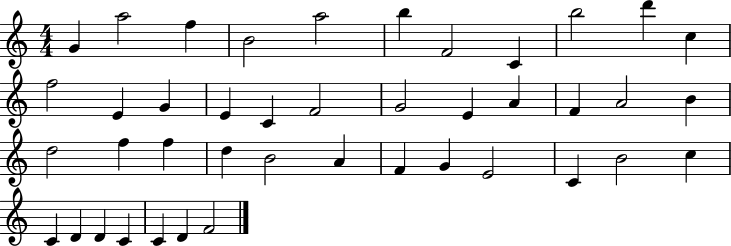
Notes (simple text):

G4/q A5/h F5/q B4/h A5/h B5/q F4/h C4/q B5/h D6/q C5/q F5/h E4/q G4/q E4/q C4/q F4/h G4/h E4/q A4/q F4/q A4/h B4/q D5/h F5/q F5/q D5/q B4/h A4/q F4/q G4/q E4/h C4/q B4/h C5/q C4/q D4/q D4/q C4/q C4/q D4/q F4/h